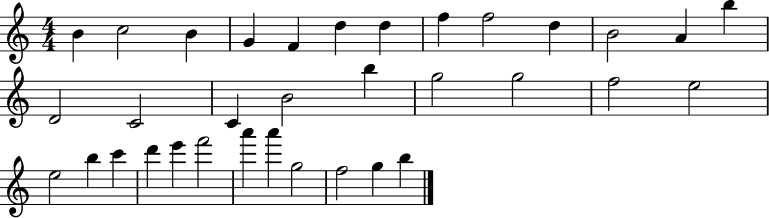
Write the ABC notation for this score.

X:1
T:
M:4/4
L:1/8
K:C
B2 c4 B2 | G2 F2 d2 d2 | f2 f4 d2 | B4 A2 b2 |
D4 C4 | C2 B4 b2 | g4 g4 | f4 e4 |
e4 b2 c'2 | d'2 e'2 f'4 | a'2 a'2 g4 | f4 g2 b2 |]